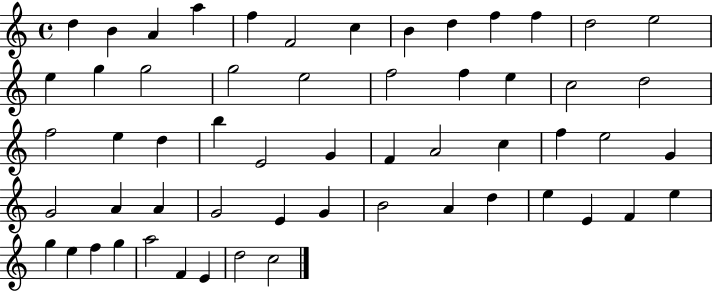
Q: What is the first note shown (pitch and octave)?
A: D5